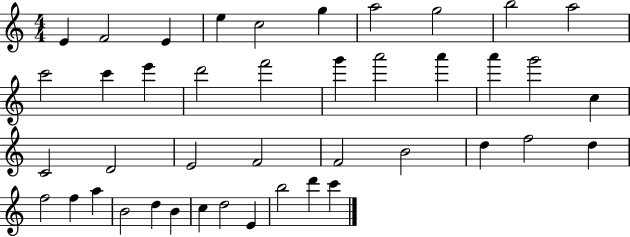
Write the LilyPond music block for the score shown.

{
  \clef treble
  \numericTimeSignature
  \time 4/4
  \key c \major
  e'4 f'2 e'4 | e''4 c''2 g''4 | a''2 g''2 | b''2 a''2 | \break c'''2 c'''4 e'''4 | d'''2 f'''2 | g'''4 a'''2 a'''4 | a'''4 g'''2 c''4 | \break c'2 d'2 | e'2 f'2 | f'2 b'2 | d''4 f''2 d''4 | \break f''2 f''4 a''4 | b'2 d''4 b'4 | c''4 d''2 e'4 | b''2 d'''4 c'''4 | \break \bar "|."
}